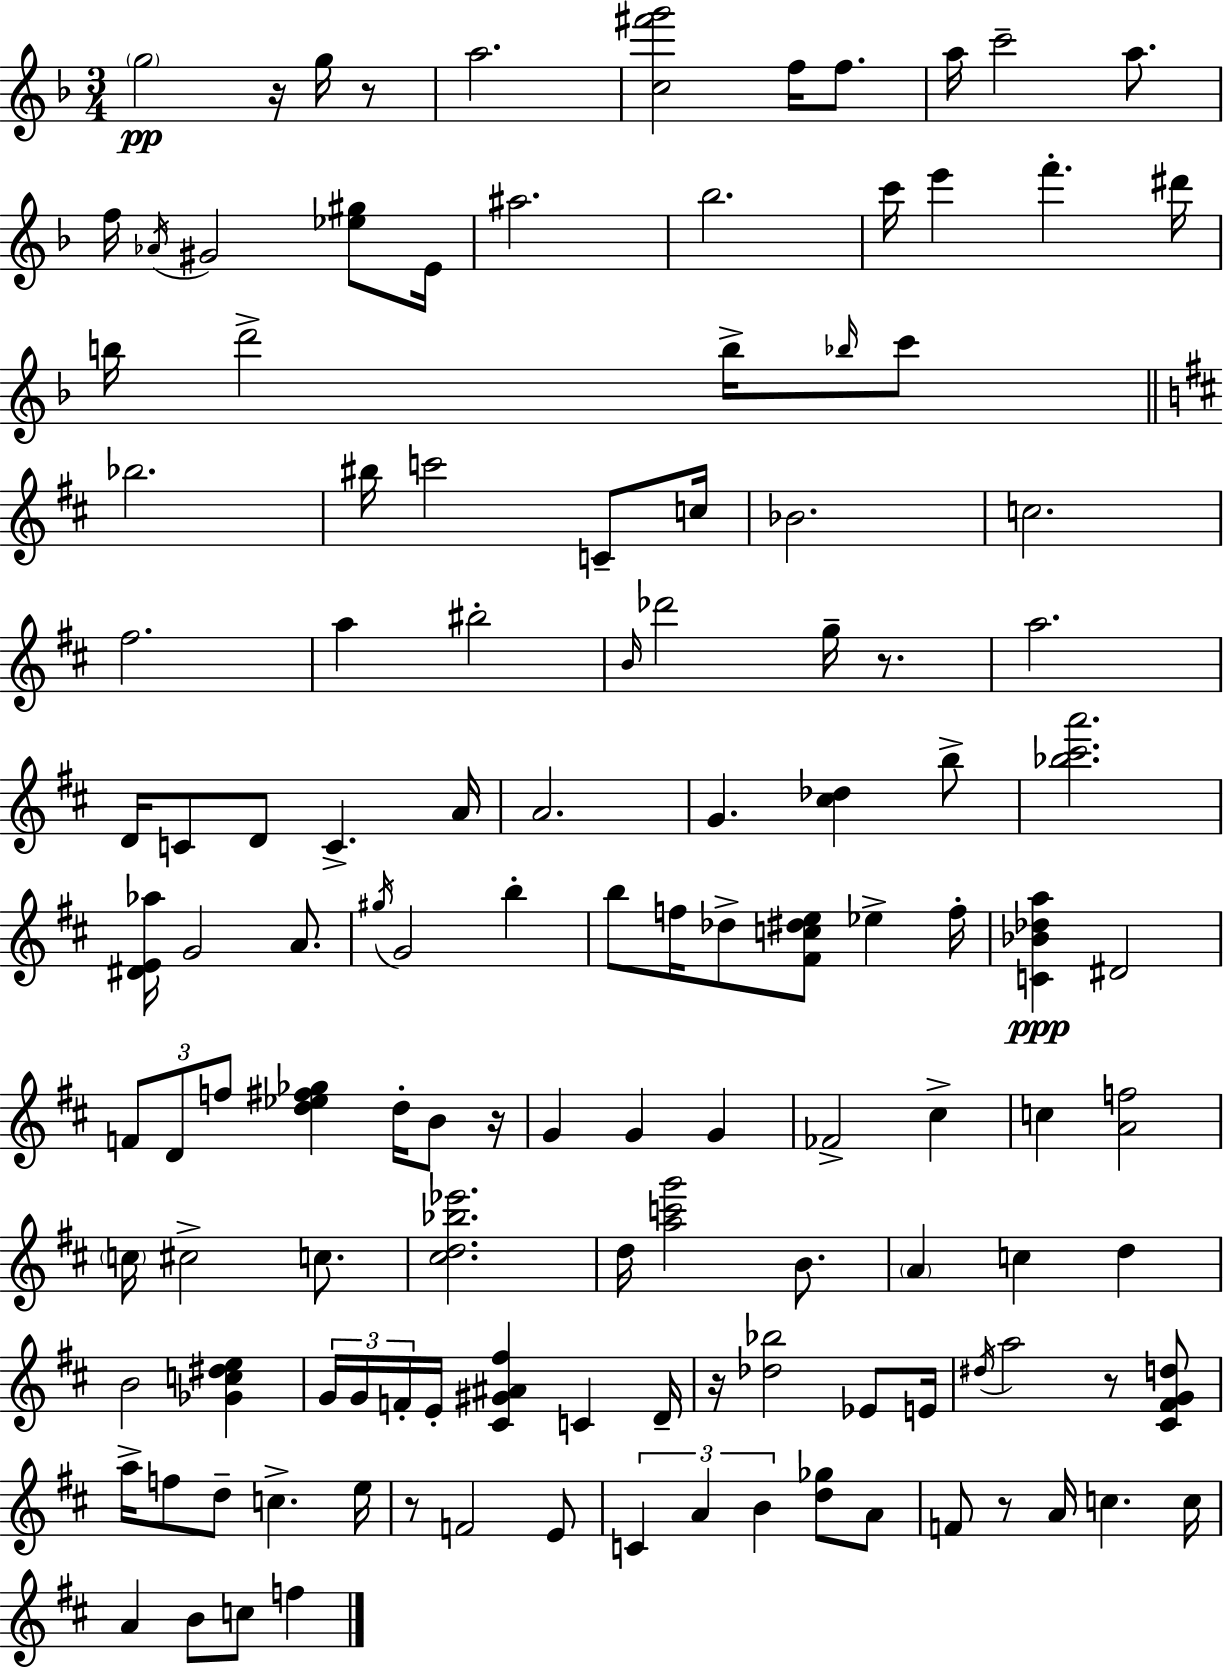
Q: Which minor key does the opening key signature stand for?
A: D minor